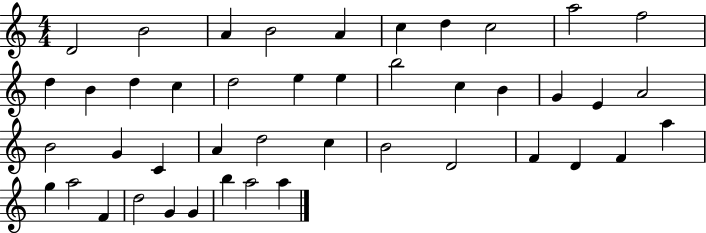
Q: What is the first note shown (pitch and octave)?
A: D4